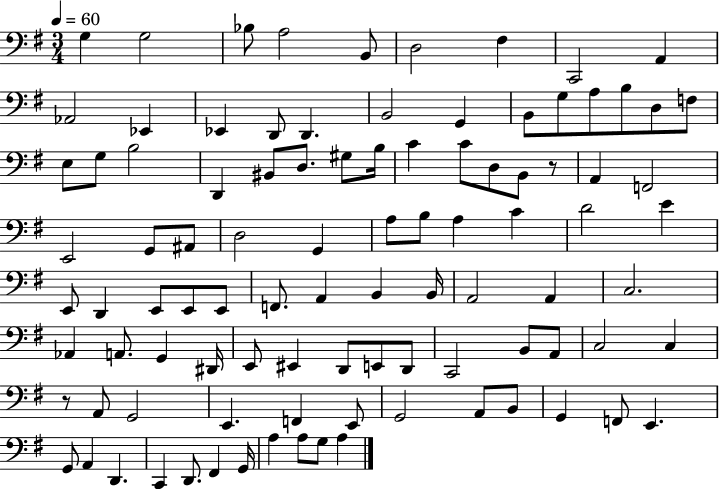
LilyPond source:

{
  \clef bass
  \numericTimeSignature
  \time 3/4
  \key g \major
  \tempo 4 = 60
  g4 g2 | bes8 a2 b,8 | d2 fis4 | c,2 a,4 | \break aes,2 ees,4 | ees,4 d,8 d,4. | b,2 g,4 | b,8 g8 a8 b8 d8 f8 | \break e8 g8 b2 | d,4 bis,8 d8. gis8 b16 | c'4 c'8 d8 b,8 r8 | a,4 f,2 | \break e,2 g,8 ais,8 | d2 g,4 | a8 b8 a4 c'4 | d'2 e'4 | \break e,8 d,4 e,8 e,8 e,8 | f,8. a,4 b,4 b,16 | a,2 a,4 | c2. | \break aes,4 a,8. g,4 dis,16 | e,8 eis,4 d,8 e,8 d,8 | c,2 b,8 a,8 | c2 c4 | \break r8 a,8 g,2 | e,4. f,4 e,8 | g,2 a,8 b,8 | g,4 f,8 e,4. | \break g,8 a,4 d,4. | c,4 d,8. fis,4 g,16 | a4 a8 g8 a4 | \bar "|."
}